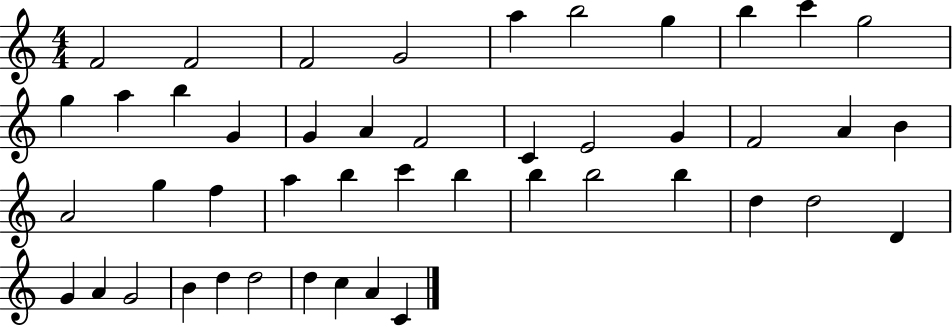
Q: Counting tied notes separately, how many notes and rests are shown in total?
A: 46